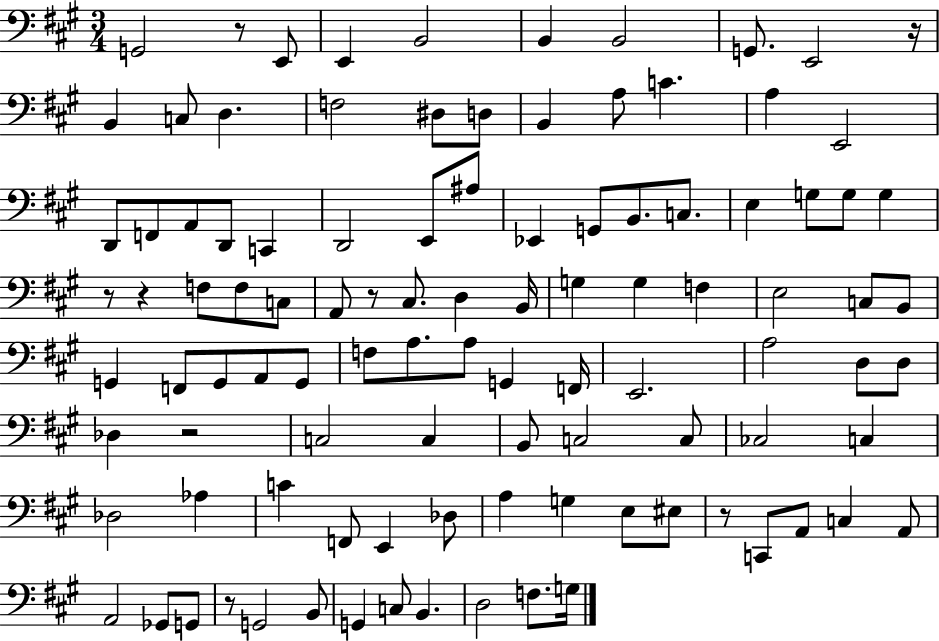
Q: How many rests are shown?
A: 8